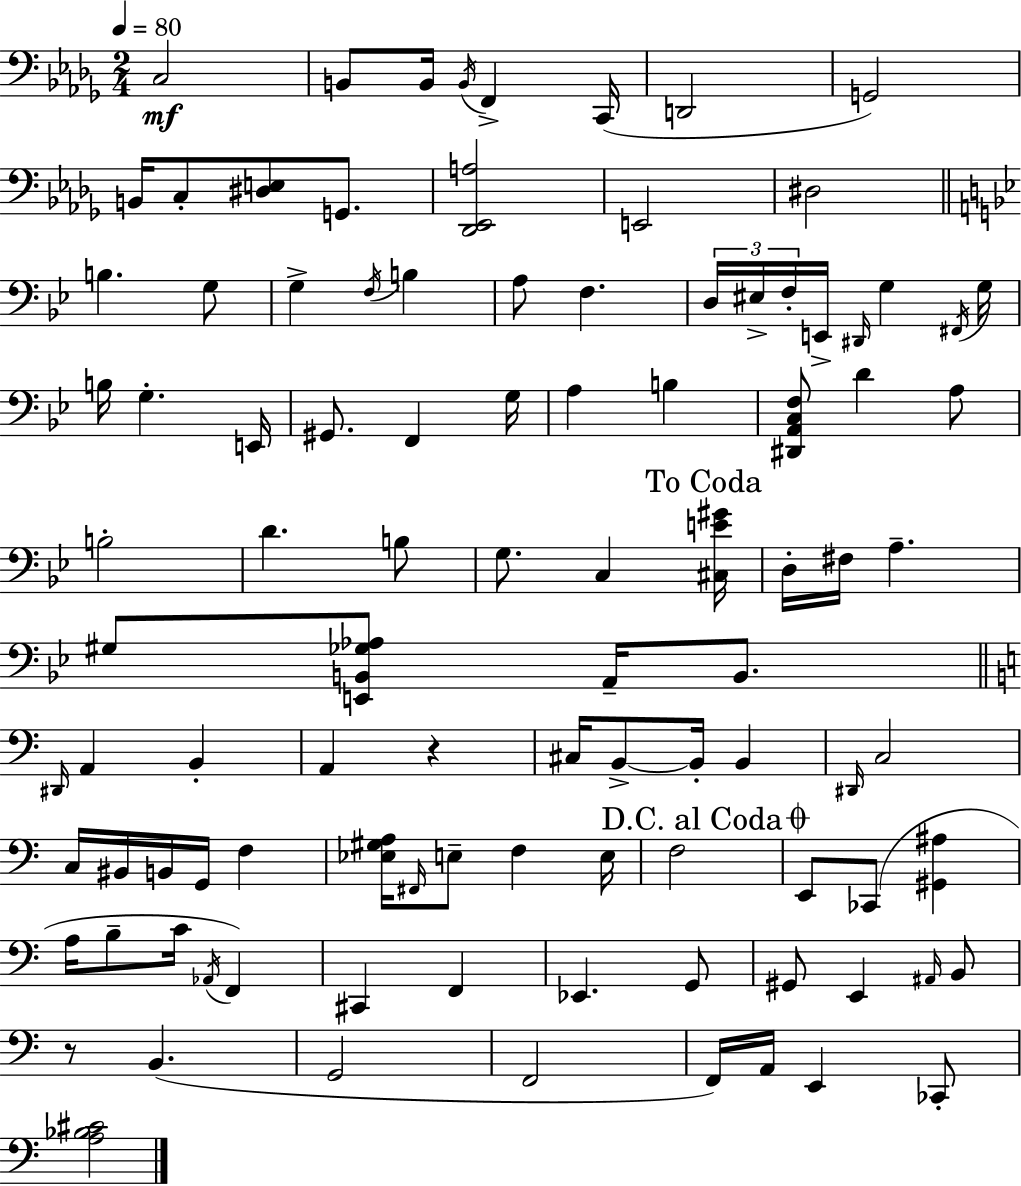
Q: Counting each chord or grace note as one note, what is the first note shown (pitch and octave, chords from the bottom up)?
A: C3